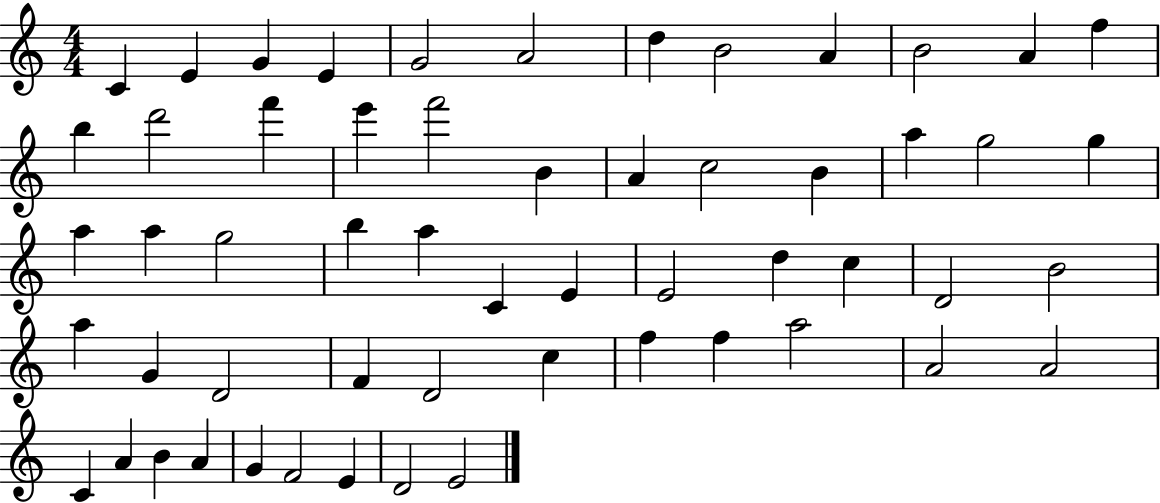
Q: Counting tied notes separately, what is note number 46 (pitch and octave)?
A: A4